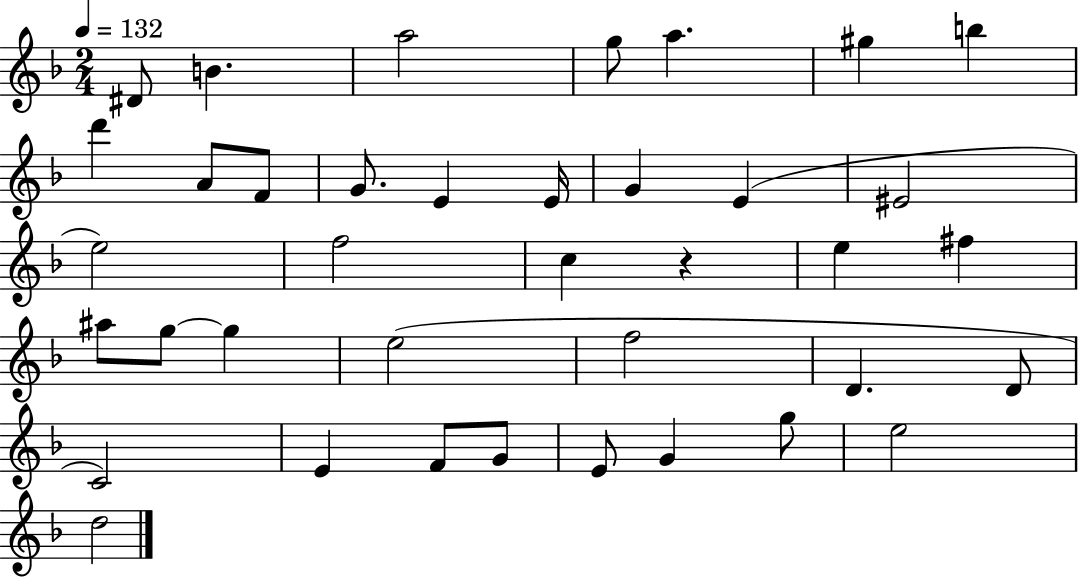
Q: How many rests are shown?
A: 1